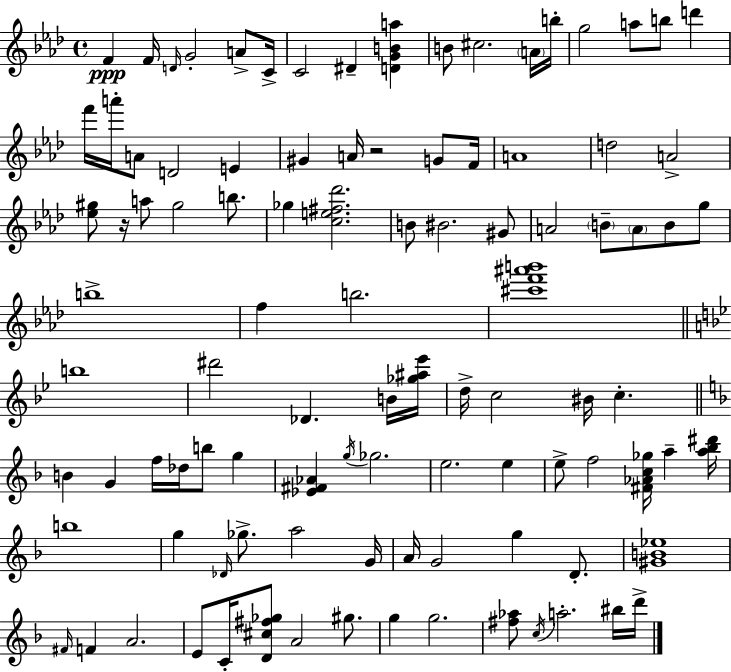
F4/q F4/s {D4/s} G4/h A4/e C4/s C4/h D#4/q [D4,G4,B4,A5]/q B4/e C#5/h. A4/s B5/s G5/h A5/e B5/e D6/q F6/s A6/s A4/e D4/h E4/q G#4/q A4/s R/h G4/e F4/s A4/w D5/h A4/h [Eb5,G#5]/e R/s A5/e G#5/h B5/e. Gb5/q [C5,E5,F#5,Db6]/h. B4/e B#4/h. G#4/e A4/h B4/e A4/e B4/e G5/e B5/w F5/q B5/h. [C#6,F6,A#6,B6]/w B5/w D#6/h Db4/q. B4/s [Gb5,A#5,Eb6]/s D5/s C5/h B#4/s C5/q. B4/q G4/q F5/s Db5/s B5/e G5/q [Eb4,F#4,Ab4]/q {G5/s} Gb5/h. E5/h. E5/q E5/e F5/h [F#4,Ab4,C5,Gb5]/s A5/q [A5,Bb5,D#6]/s B5/w G5/q {Db4/s} Gb5/e. A5/h G4/s A4/s G4/h G5/q D4/e. [G#4,B4,Eb5]/w {F#4/s} F4/q A4/h. E4/e C4/s [D4,C#5,F#5,Gb5]/e A4/h G#5/e. G5/q G5/h. [F#5,Ab5]/e {C5/s} A5/h. B#5/s D6/s